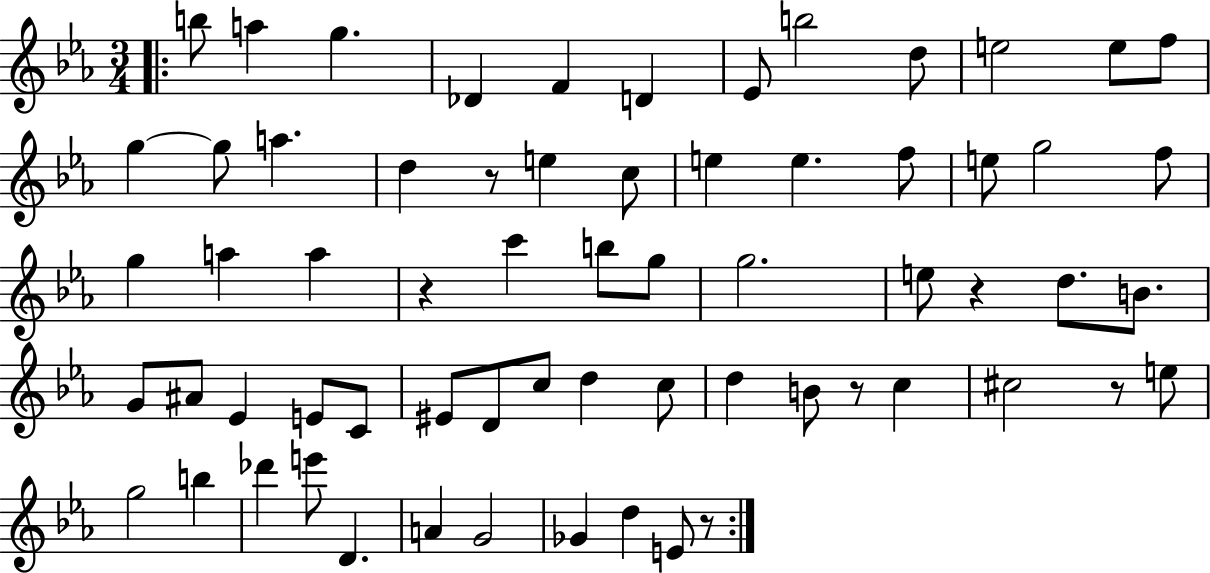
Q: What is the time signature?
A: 3/4